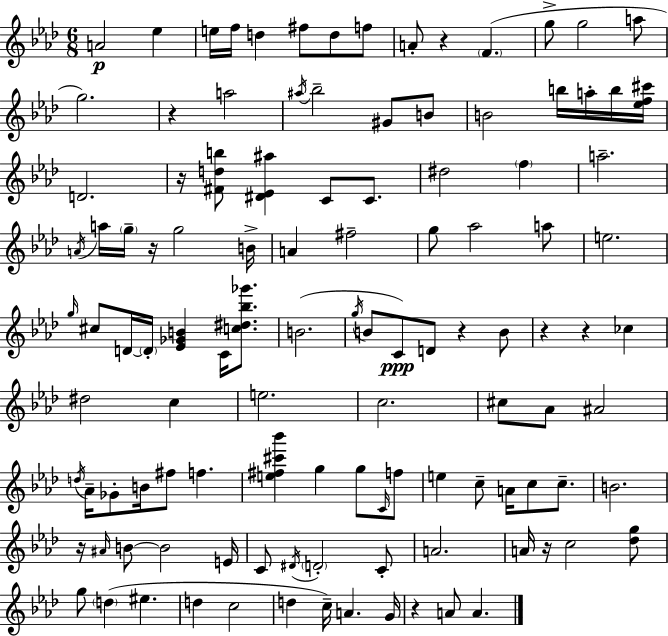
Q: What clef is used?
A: treble